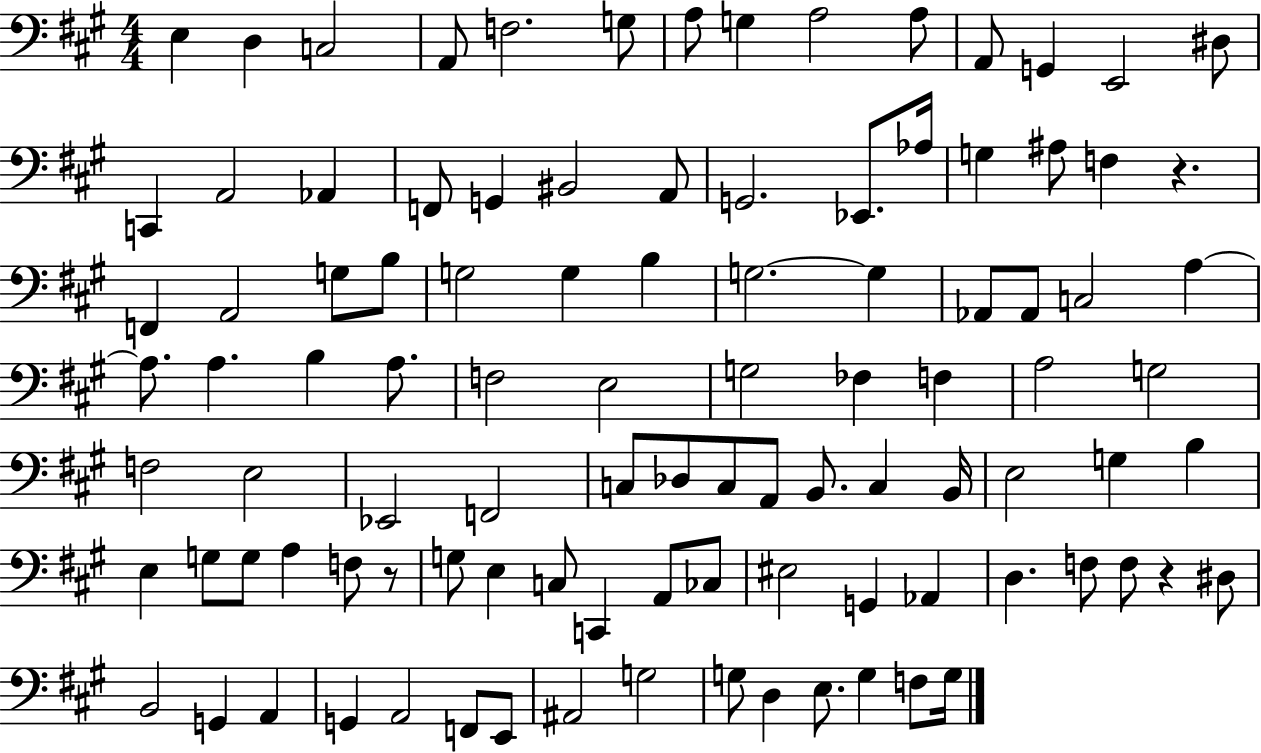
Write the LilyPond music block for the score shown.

{
  \clef bass
  \numericTimeSignature
  \time 4/4
  \key a \major
  e4 d4 c2 | a,8 f2. g8 | a8 g4 a2 a8 | a,8 g,4 e,2 dis8 | \break c,4 a,2 aes,4 | f,8 g,4 bis,2 a,8 | g,2. ees,8. aes16 | g4 ais8 f4 r4. | \break f,4 a,2 g8 b8 | g2 g4 b4 | g2.~ g4 | aes,8 aes,8 c2 a4~ | \break a8. a4. b4 a8. | f2 e2 | g2 fes4 f4 | a2 g2 | \break f2 e2 | ees,2 f,2 | c8 des8 c8 a,8 b,8. c4 b,16 | e2 g4 b4 | \break e4 g8 g8 a4 f8 r8 | g8 e4 c8 c,4 a,8 ces8 | eis2 g,4 aes,4 | d4. f8 f8 r4 dis8 | \break b,2 g,4 a,4 | g,4 a,2 f,8 e,8 | ais,2 g2 | g8 d4 e8. g4 f8 g16 | \break \bar "|."
}